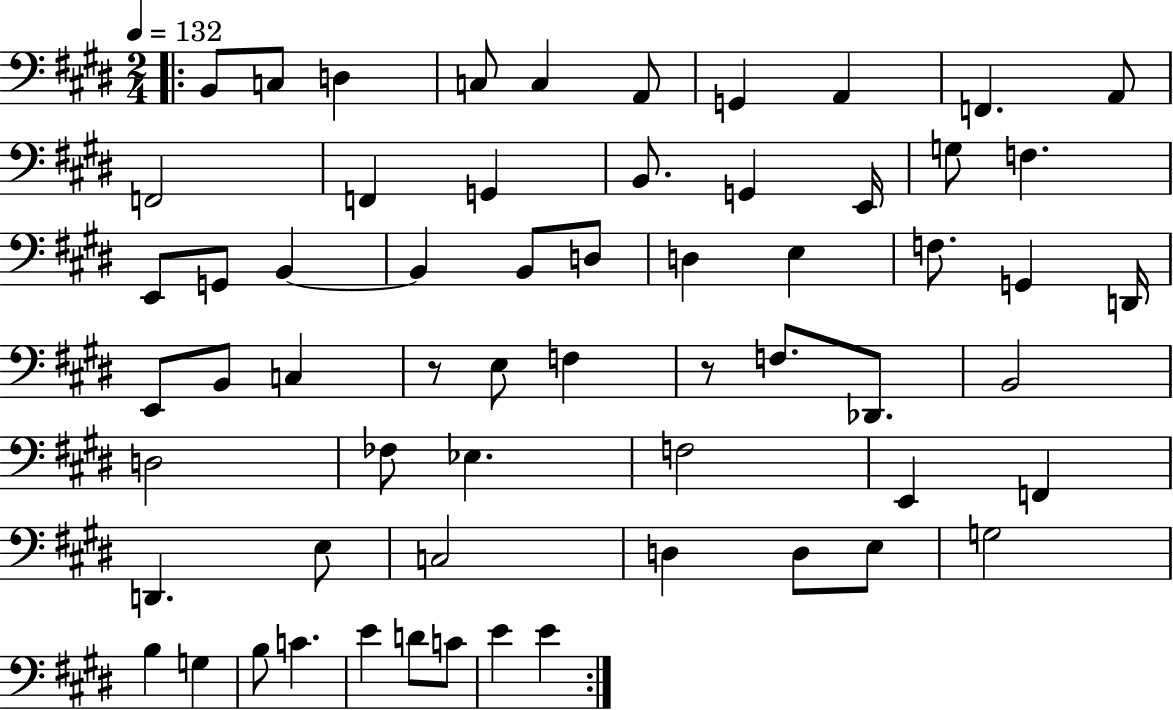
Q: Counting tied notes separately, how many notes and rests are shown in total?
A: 61